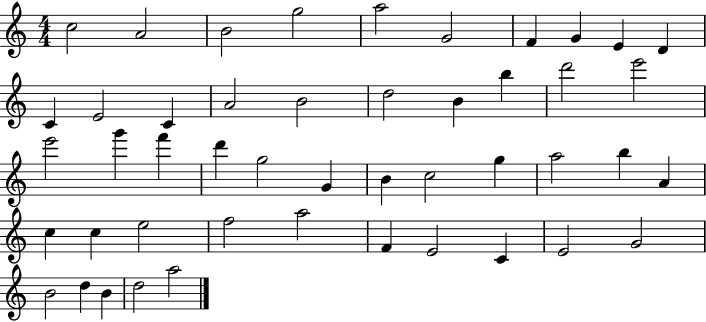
C5/h A4/h B4/h G5/h A5/h G4/h F4/q G4/q E4/q D4/q C4/q E4/h C4/q A4/h B4/h D5/h B4/q B5/q D6/h E6/h E6/h G6/q F6/q D6/q G5/h G4/q B4/q C5/h G5/q A5/h B5/q A4/q C5/q C5/q E5/h F5/h A5/h F4/q E4/h C4/q E4/h G4/h B4/h D5/q B4/q D5/h A5/h